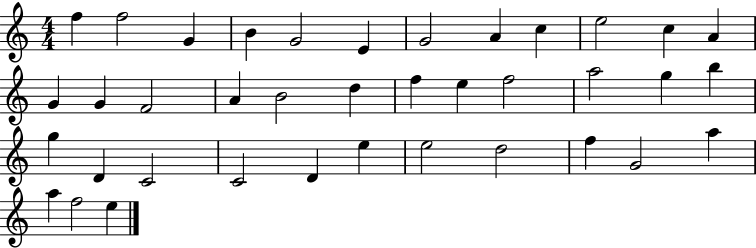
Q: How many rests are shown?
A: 0